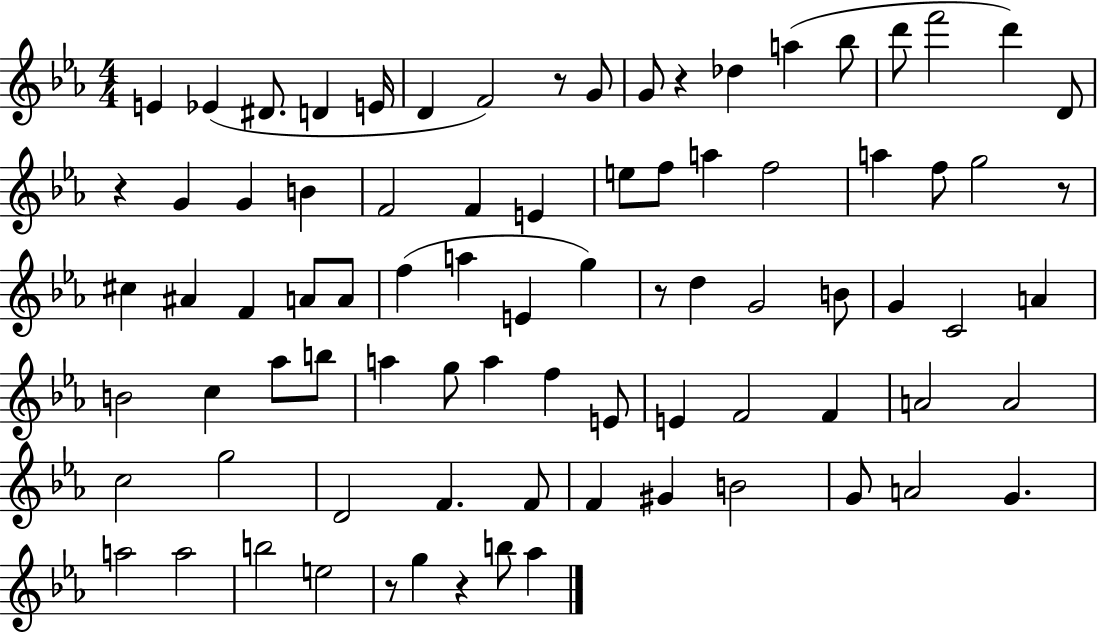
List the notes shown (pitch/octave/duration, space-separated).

E4/q Eb4/q D#4/e. D4/q E4/s D4/q F4/h R/e G4/e G4/e R/q Db5/q A5/q Bb5/e D6/e F6/h D6/q D4/e R/q G4/q G4/q B4/q F4/h F4/q E4/q E5/e F5/e A5/q F5/h A5/q F5/e G5/h R/e C#5/q A#4/q F4/q A4/e A4/e F5/q A5/q E4/q G5/q R/e D5/q G4/h B4/e G4/q C4/h A4/q B4/h C5/q Ab5/e B5/e A5/q G5/e A5/q F5/q E4/e E4/q F4/h F4/q A4/h A4/h C5/h G5/h D4/h F4/q. F4/e F4/q G#4/q B4/h G4/e A4/h G4/q. A5/h A5/h B5/h E5/h R/e G5/q R/q B5/e Ab5/q